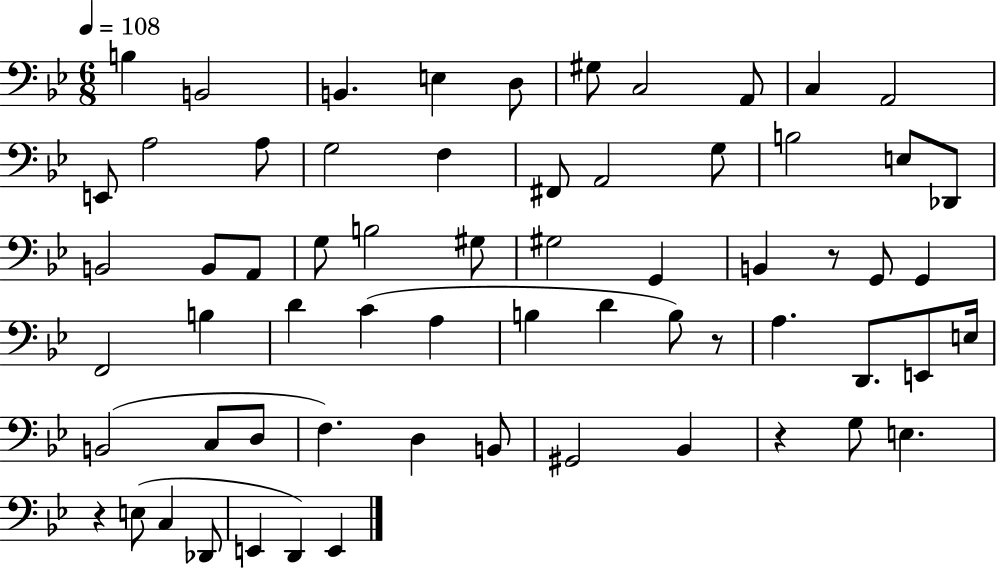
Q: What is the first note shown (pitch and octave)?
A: B3